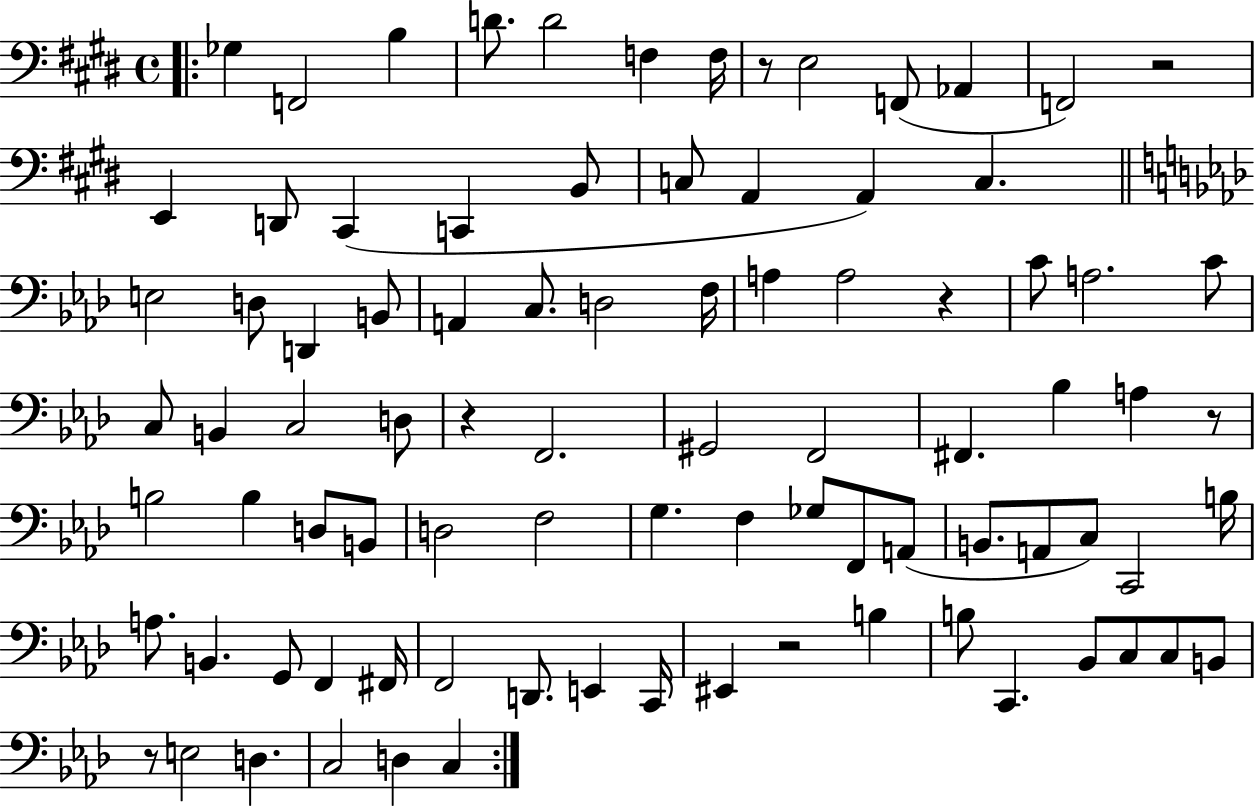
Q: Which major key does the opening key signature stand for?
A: E major